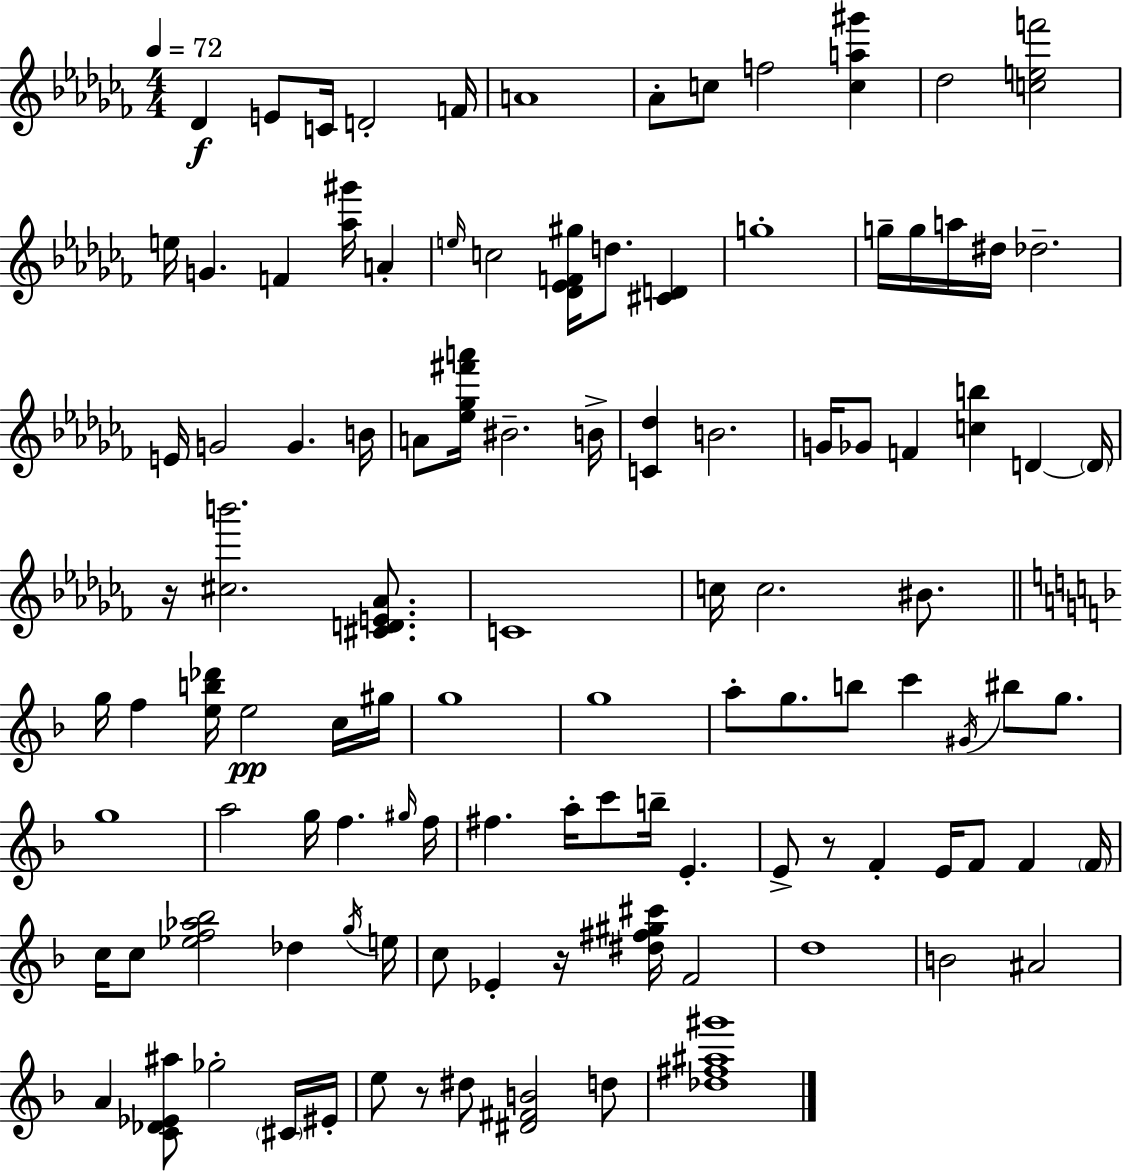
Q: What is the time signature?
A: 4/4